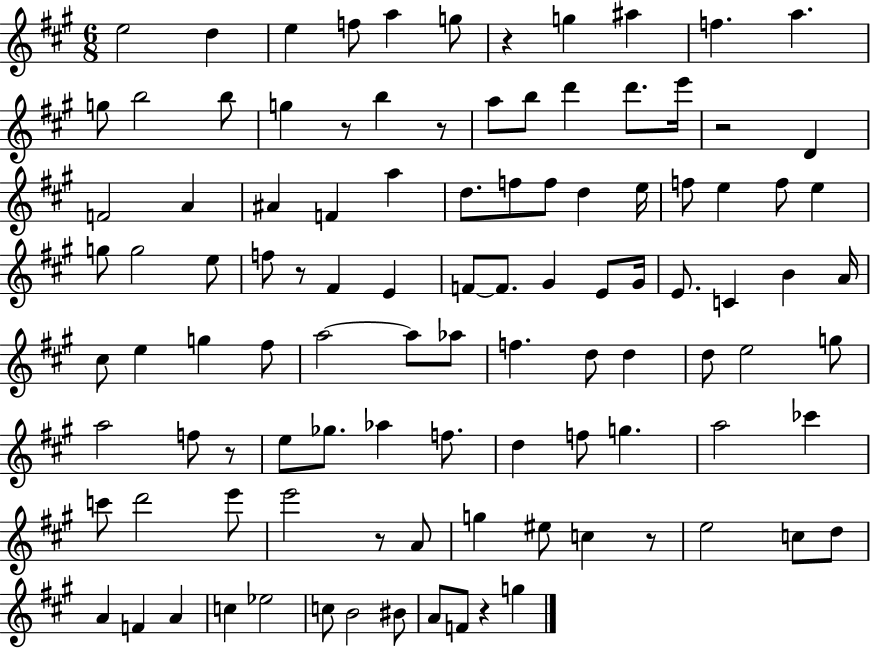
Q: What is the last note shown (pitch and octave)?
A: G5